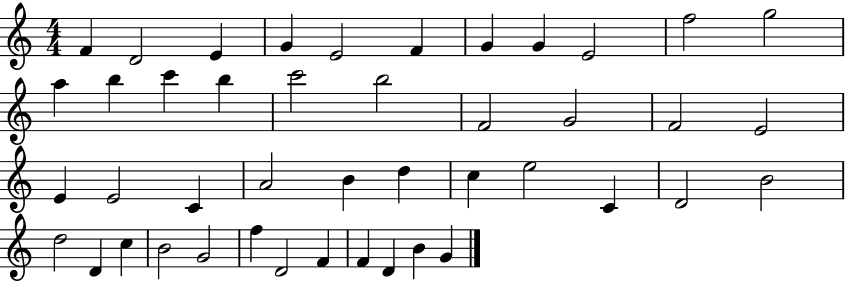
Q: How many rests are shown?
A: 0